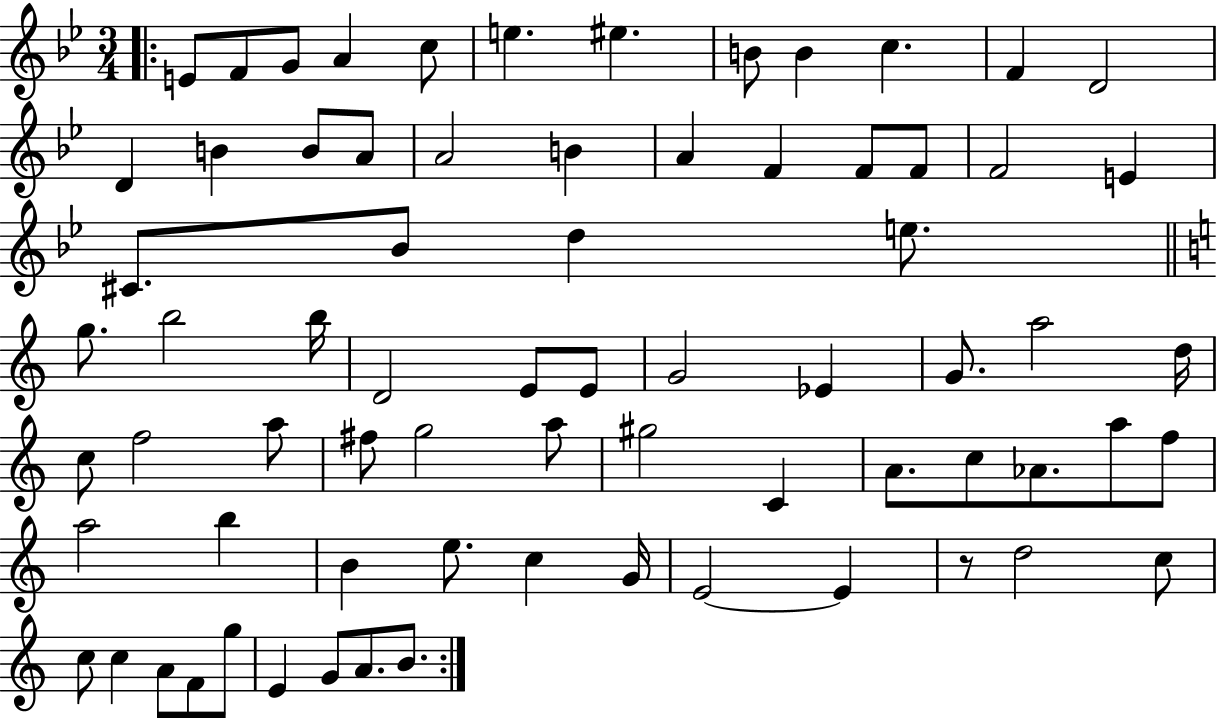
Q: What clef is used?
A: treble